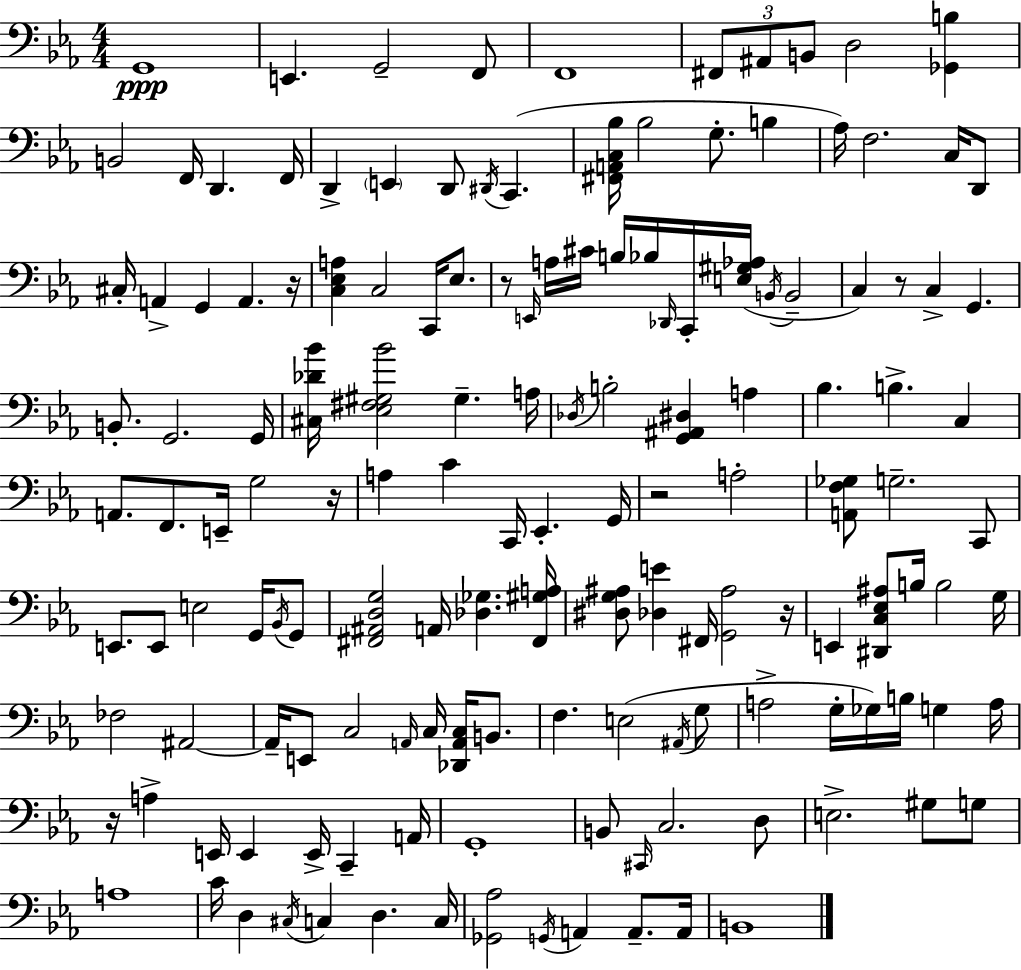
G2/w E2/q. G2/h F2/e F2/w 3(F#2/e A#2/e B2/e) D3/h [Gb2,B3]/q B2/h F2/s D2/q. F2/s D2/q E2/q D2/e {D#2/s} C2/q. [F#2,A2,C3,Bb3]/s Bb3/h G3/e. B3/q Ab3/s F3/h. C3/s D2/e C#3/s A2/q G2/q A2/q. R/s [C3,Eb3,A3]/q C3/h C2/s Eb3/e. R/e {E2/s} A3/s C#4/s B3/s Bb3/s {Db2/s} C2/s [E3,G#3,Ab3]/s {B2/s} B2/h C3/q R/e C3/q G2/q. B2/e. G2/h. G2/s [C#3,Db4,Bb4]/s [Eb3,F#3,G#3,Bb4]/h G#3/q. A3/s {Db3/s} B3/h [G2,A#2,D#3]/q A3/q Bb3/q. B3/q. C3/q A2/e. F2/e. E2/s G3/h R/s A3/q C4/q C2/s Eb2/q. G2/s R/h A3/h [A2,F3,Gb3]/e G3/h. C2/e E2/e. E2/e E3/h G2/s {Bb2/s} G2/e [F#2,A#2,D3,G3]/h A2/s [Db3,Gb3]/q. [F#2,G#3,A3]/s [D#3,G3,A#3]/e [Db3,E4]/q F#2/s [G2,A#3]/h R/s E2/q [D#2,C3,Eb3,A#3]/e B3/s B3/h G3/s Fb3/h A#2/h A#2/s E2/e C3/h {A2/s} C3/s [Db2,A2,C3]/s B2/e. F3/q. E3/h {A#2/s} G3/e A3/h G3/s Gb3/s B3/s G3/q A3/s R/s A3/q E2/s E2/q E2/s C2/q A2/s G2/w B2/e {C#2/s} C3/h. D3/e E3/h. G#3/e G3/e A3/w C4/s D3/q {C#3/s} C3/q D3/q. C3/s [Gb2,Ab3]/h {G2/s} A2/q A2/e. A2/s B2/w